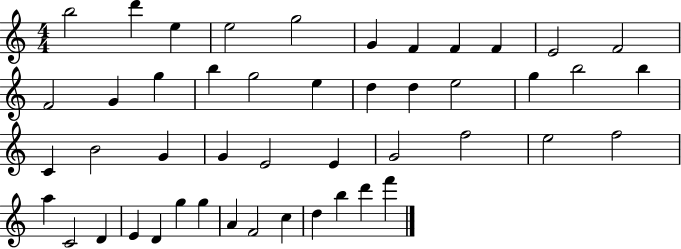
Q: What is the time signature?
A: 4/4